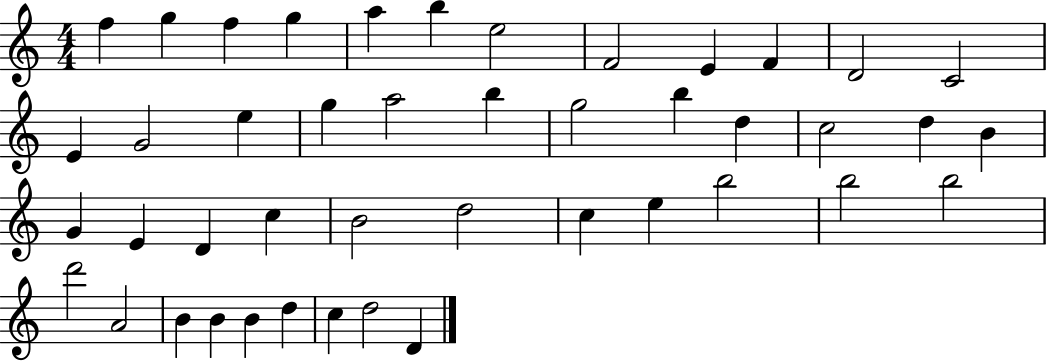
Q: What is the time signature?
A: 4/4